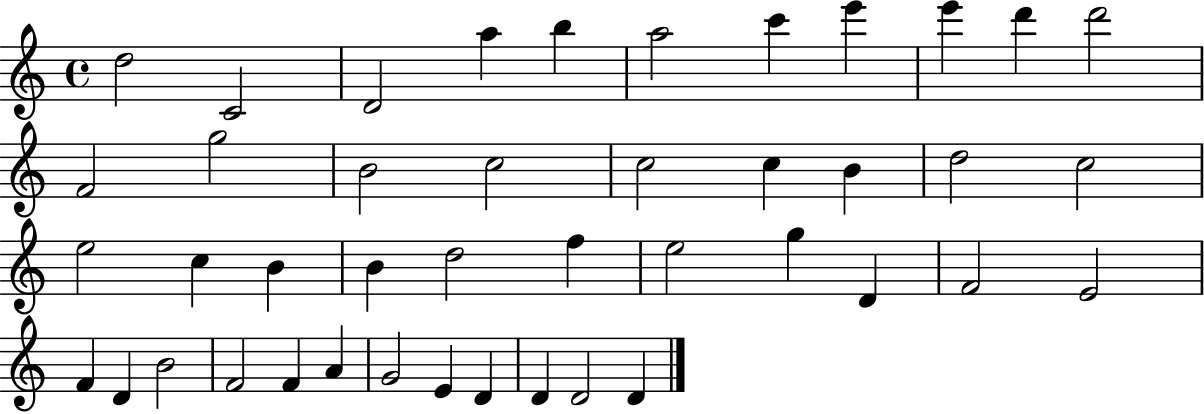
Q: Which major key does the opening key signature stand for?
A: C major